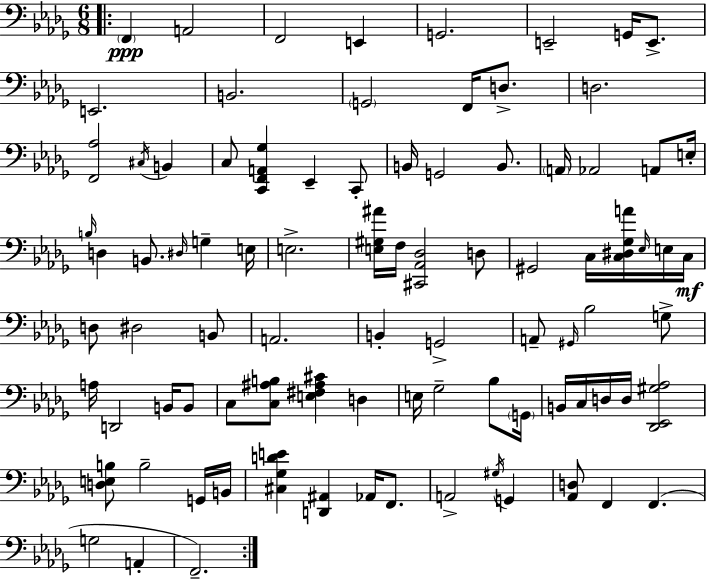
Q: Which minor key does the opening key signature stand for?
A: Bb minor